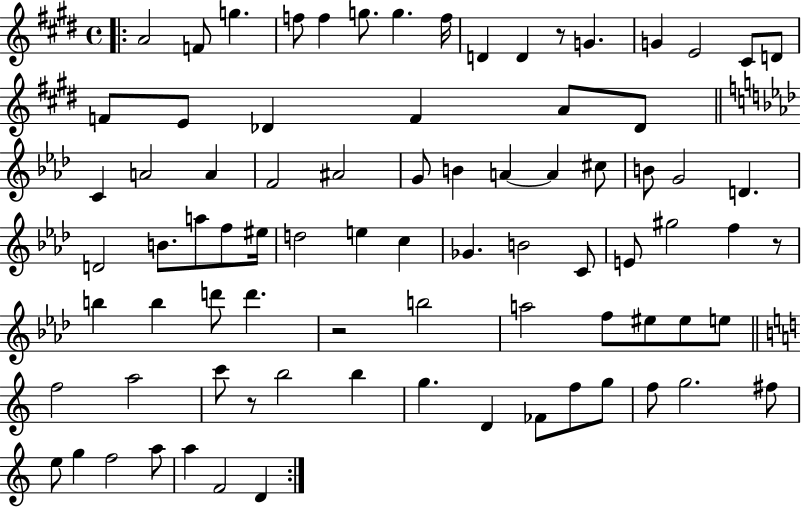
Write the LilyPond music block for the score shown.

{
  \clef treble
  \time 4/4
  \defaultTimeSignature
  \key e \major
  \repeat volta 2 { \bar ".|:" a'2 f'8 g''4. | f''8 f''4 g''8. g''4. f''16 | d'4 d'4 r8 g'4. | g'4 e'2 cis'8 d'8 | \break f'8 e'8 des'4 f'4 a'8 des'8 | \bar "||" \break \key aes \major c'4 a'2 a'4 | f'2 ais'2 | g'8 b'4 a'4~ a'4 cis''8 | b'8 g'2 d'4. | \break d'2 b'8. a''8 f''8 eis''16 | d''2 e''4 c''4 | ges'4. b'2 c'8 | e'8 gis''2 f''4 r8 | \break b''4 b''4 d'''8 d'''4. | r2 b''2 | a''2 f''8 eis''8 eis''8 e''8 | \bar "||" \break \key c \major f''2 a''2 | c'''8 r8 b''2 b''4 | g''4. d'4 fes'8 f''8 g''8 | f''8 g''2. fis''8 | \break e''8 g''4 f''2 a''8 | a''4 f'2 d'4 | }
}